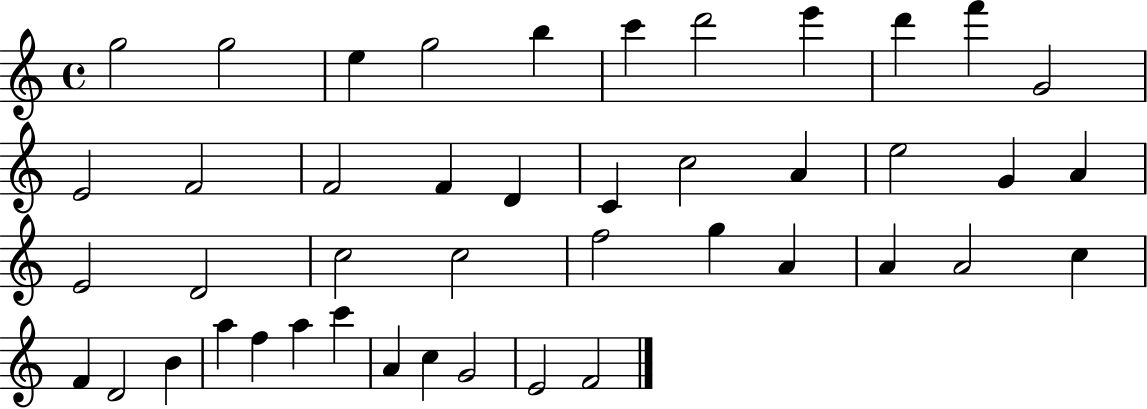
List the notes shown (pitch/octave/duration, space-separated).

G5/h G5/h E5/q G5/h B5/q C6/q D6/h E6/q D6/q F6/q G4/h E4/h F4/h F4/h F4/q D4/q C4/q C5/h A4/q E5/h G4/q A4/q E4/h D4/h C5/h C5/h F5/h G5/q A4/q A4/q A4/h C5/q F4/q D4/h B4/q A5/q F5/q A5/q C6/q A4/q C5/q G4/h E4/h F4/h